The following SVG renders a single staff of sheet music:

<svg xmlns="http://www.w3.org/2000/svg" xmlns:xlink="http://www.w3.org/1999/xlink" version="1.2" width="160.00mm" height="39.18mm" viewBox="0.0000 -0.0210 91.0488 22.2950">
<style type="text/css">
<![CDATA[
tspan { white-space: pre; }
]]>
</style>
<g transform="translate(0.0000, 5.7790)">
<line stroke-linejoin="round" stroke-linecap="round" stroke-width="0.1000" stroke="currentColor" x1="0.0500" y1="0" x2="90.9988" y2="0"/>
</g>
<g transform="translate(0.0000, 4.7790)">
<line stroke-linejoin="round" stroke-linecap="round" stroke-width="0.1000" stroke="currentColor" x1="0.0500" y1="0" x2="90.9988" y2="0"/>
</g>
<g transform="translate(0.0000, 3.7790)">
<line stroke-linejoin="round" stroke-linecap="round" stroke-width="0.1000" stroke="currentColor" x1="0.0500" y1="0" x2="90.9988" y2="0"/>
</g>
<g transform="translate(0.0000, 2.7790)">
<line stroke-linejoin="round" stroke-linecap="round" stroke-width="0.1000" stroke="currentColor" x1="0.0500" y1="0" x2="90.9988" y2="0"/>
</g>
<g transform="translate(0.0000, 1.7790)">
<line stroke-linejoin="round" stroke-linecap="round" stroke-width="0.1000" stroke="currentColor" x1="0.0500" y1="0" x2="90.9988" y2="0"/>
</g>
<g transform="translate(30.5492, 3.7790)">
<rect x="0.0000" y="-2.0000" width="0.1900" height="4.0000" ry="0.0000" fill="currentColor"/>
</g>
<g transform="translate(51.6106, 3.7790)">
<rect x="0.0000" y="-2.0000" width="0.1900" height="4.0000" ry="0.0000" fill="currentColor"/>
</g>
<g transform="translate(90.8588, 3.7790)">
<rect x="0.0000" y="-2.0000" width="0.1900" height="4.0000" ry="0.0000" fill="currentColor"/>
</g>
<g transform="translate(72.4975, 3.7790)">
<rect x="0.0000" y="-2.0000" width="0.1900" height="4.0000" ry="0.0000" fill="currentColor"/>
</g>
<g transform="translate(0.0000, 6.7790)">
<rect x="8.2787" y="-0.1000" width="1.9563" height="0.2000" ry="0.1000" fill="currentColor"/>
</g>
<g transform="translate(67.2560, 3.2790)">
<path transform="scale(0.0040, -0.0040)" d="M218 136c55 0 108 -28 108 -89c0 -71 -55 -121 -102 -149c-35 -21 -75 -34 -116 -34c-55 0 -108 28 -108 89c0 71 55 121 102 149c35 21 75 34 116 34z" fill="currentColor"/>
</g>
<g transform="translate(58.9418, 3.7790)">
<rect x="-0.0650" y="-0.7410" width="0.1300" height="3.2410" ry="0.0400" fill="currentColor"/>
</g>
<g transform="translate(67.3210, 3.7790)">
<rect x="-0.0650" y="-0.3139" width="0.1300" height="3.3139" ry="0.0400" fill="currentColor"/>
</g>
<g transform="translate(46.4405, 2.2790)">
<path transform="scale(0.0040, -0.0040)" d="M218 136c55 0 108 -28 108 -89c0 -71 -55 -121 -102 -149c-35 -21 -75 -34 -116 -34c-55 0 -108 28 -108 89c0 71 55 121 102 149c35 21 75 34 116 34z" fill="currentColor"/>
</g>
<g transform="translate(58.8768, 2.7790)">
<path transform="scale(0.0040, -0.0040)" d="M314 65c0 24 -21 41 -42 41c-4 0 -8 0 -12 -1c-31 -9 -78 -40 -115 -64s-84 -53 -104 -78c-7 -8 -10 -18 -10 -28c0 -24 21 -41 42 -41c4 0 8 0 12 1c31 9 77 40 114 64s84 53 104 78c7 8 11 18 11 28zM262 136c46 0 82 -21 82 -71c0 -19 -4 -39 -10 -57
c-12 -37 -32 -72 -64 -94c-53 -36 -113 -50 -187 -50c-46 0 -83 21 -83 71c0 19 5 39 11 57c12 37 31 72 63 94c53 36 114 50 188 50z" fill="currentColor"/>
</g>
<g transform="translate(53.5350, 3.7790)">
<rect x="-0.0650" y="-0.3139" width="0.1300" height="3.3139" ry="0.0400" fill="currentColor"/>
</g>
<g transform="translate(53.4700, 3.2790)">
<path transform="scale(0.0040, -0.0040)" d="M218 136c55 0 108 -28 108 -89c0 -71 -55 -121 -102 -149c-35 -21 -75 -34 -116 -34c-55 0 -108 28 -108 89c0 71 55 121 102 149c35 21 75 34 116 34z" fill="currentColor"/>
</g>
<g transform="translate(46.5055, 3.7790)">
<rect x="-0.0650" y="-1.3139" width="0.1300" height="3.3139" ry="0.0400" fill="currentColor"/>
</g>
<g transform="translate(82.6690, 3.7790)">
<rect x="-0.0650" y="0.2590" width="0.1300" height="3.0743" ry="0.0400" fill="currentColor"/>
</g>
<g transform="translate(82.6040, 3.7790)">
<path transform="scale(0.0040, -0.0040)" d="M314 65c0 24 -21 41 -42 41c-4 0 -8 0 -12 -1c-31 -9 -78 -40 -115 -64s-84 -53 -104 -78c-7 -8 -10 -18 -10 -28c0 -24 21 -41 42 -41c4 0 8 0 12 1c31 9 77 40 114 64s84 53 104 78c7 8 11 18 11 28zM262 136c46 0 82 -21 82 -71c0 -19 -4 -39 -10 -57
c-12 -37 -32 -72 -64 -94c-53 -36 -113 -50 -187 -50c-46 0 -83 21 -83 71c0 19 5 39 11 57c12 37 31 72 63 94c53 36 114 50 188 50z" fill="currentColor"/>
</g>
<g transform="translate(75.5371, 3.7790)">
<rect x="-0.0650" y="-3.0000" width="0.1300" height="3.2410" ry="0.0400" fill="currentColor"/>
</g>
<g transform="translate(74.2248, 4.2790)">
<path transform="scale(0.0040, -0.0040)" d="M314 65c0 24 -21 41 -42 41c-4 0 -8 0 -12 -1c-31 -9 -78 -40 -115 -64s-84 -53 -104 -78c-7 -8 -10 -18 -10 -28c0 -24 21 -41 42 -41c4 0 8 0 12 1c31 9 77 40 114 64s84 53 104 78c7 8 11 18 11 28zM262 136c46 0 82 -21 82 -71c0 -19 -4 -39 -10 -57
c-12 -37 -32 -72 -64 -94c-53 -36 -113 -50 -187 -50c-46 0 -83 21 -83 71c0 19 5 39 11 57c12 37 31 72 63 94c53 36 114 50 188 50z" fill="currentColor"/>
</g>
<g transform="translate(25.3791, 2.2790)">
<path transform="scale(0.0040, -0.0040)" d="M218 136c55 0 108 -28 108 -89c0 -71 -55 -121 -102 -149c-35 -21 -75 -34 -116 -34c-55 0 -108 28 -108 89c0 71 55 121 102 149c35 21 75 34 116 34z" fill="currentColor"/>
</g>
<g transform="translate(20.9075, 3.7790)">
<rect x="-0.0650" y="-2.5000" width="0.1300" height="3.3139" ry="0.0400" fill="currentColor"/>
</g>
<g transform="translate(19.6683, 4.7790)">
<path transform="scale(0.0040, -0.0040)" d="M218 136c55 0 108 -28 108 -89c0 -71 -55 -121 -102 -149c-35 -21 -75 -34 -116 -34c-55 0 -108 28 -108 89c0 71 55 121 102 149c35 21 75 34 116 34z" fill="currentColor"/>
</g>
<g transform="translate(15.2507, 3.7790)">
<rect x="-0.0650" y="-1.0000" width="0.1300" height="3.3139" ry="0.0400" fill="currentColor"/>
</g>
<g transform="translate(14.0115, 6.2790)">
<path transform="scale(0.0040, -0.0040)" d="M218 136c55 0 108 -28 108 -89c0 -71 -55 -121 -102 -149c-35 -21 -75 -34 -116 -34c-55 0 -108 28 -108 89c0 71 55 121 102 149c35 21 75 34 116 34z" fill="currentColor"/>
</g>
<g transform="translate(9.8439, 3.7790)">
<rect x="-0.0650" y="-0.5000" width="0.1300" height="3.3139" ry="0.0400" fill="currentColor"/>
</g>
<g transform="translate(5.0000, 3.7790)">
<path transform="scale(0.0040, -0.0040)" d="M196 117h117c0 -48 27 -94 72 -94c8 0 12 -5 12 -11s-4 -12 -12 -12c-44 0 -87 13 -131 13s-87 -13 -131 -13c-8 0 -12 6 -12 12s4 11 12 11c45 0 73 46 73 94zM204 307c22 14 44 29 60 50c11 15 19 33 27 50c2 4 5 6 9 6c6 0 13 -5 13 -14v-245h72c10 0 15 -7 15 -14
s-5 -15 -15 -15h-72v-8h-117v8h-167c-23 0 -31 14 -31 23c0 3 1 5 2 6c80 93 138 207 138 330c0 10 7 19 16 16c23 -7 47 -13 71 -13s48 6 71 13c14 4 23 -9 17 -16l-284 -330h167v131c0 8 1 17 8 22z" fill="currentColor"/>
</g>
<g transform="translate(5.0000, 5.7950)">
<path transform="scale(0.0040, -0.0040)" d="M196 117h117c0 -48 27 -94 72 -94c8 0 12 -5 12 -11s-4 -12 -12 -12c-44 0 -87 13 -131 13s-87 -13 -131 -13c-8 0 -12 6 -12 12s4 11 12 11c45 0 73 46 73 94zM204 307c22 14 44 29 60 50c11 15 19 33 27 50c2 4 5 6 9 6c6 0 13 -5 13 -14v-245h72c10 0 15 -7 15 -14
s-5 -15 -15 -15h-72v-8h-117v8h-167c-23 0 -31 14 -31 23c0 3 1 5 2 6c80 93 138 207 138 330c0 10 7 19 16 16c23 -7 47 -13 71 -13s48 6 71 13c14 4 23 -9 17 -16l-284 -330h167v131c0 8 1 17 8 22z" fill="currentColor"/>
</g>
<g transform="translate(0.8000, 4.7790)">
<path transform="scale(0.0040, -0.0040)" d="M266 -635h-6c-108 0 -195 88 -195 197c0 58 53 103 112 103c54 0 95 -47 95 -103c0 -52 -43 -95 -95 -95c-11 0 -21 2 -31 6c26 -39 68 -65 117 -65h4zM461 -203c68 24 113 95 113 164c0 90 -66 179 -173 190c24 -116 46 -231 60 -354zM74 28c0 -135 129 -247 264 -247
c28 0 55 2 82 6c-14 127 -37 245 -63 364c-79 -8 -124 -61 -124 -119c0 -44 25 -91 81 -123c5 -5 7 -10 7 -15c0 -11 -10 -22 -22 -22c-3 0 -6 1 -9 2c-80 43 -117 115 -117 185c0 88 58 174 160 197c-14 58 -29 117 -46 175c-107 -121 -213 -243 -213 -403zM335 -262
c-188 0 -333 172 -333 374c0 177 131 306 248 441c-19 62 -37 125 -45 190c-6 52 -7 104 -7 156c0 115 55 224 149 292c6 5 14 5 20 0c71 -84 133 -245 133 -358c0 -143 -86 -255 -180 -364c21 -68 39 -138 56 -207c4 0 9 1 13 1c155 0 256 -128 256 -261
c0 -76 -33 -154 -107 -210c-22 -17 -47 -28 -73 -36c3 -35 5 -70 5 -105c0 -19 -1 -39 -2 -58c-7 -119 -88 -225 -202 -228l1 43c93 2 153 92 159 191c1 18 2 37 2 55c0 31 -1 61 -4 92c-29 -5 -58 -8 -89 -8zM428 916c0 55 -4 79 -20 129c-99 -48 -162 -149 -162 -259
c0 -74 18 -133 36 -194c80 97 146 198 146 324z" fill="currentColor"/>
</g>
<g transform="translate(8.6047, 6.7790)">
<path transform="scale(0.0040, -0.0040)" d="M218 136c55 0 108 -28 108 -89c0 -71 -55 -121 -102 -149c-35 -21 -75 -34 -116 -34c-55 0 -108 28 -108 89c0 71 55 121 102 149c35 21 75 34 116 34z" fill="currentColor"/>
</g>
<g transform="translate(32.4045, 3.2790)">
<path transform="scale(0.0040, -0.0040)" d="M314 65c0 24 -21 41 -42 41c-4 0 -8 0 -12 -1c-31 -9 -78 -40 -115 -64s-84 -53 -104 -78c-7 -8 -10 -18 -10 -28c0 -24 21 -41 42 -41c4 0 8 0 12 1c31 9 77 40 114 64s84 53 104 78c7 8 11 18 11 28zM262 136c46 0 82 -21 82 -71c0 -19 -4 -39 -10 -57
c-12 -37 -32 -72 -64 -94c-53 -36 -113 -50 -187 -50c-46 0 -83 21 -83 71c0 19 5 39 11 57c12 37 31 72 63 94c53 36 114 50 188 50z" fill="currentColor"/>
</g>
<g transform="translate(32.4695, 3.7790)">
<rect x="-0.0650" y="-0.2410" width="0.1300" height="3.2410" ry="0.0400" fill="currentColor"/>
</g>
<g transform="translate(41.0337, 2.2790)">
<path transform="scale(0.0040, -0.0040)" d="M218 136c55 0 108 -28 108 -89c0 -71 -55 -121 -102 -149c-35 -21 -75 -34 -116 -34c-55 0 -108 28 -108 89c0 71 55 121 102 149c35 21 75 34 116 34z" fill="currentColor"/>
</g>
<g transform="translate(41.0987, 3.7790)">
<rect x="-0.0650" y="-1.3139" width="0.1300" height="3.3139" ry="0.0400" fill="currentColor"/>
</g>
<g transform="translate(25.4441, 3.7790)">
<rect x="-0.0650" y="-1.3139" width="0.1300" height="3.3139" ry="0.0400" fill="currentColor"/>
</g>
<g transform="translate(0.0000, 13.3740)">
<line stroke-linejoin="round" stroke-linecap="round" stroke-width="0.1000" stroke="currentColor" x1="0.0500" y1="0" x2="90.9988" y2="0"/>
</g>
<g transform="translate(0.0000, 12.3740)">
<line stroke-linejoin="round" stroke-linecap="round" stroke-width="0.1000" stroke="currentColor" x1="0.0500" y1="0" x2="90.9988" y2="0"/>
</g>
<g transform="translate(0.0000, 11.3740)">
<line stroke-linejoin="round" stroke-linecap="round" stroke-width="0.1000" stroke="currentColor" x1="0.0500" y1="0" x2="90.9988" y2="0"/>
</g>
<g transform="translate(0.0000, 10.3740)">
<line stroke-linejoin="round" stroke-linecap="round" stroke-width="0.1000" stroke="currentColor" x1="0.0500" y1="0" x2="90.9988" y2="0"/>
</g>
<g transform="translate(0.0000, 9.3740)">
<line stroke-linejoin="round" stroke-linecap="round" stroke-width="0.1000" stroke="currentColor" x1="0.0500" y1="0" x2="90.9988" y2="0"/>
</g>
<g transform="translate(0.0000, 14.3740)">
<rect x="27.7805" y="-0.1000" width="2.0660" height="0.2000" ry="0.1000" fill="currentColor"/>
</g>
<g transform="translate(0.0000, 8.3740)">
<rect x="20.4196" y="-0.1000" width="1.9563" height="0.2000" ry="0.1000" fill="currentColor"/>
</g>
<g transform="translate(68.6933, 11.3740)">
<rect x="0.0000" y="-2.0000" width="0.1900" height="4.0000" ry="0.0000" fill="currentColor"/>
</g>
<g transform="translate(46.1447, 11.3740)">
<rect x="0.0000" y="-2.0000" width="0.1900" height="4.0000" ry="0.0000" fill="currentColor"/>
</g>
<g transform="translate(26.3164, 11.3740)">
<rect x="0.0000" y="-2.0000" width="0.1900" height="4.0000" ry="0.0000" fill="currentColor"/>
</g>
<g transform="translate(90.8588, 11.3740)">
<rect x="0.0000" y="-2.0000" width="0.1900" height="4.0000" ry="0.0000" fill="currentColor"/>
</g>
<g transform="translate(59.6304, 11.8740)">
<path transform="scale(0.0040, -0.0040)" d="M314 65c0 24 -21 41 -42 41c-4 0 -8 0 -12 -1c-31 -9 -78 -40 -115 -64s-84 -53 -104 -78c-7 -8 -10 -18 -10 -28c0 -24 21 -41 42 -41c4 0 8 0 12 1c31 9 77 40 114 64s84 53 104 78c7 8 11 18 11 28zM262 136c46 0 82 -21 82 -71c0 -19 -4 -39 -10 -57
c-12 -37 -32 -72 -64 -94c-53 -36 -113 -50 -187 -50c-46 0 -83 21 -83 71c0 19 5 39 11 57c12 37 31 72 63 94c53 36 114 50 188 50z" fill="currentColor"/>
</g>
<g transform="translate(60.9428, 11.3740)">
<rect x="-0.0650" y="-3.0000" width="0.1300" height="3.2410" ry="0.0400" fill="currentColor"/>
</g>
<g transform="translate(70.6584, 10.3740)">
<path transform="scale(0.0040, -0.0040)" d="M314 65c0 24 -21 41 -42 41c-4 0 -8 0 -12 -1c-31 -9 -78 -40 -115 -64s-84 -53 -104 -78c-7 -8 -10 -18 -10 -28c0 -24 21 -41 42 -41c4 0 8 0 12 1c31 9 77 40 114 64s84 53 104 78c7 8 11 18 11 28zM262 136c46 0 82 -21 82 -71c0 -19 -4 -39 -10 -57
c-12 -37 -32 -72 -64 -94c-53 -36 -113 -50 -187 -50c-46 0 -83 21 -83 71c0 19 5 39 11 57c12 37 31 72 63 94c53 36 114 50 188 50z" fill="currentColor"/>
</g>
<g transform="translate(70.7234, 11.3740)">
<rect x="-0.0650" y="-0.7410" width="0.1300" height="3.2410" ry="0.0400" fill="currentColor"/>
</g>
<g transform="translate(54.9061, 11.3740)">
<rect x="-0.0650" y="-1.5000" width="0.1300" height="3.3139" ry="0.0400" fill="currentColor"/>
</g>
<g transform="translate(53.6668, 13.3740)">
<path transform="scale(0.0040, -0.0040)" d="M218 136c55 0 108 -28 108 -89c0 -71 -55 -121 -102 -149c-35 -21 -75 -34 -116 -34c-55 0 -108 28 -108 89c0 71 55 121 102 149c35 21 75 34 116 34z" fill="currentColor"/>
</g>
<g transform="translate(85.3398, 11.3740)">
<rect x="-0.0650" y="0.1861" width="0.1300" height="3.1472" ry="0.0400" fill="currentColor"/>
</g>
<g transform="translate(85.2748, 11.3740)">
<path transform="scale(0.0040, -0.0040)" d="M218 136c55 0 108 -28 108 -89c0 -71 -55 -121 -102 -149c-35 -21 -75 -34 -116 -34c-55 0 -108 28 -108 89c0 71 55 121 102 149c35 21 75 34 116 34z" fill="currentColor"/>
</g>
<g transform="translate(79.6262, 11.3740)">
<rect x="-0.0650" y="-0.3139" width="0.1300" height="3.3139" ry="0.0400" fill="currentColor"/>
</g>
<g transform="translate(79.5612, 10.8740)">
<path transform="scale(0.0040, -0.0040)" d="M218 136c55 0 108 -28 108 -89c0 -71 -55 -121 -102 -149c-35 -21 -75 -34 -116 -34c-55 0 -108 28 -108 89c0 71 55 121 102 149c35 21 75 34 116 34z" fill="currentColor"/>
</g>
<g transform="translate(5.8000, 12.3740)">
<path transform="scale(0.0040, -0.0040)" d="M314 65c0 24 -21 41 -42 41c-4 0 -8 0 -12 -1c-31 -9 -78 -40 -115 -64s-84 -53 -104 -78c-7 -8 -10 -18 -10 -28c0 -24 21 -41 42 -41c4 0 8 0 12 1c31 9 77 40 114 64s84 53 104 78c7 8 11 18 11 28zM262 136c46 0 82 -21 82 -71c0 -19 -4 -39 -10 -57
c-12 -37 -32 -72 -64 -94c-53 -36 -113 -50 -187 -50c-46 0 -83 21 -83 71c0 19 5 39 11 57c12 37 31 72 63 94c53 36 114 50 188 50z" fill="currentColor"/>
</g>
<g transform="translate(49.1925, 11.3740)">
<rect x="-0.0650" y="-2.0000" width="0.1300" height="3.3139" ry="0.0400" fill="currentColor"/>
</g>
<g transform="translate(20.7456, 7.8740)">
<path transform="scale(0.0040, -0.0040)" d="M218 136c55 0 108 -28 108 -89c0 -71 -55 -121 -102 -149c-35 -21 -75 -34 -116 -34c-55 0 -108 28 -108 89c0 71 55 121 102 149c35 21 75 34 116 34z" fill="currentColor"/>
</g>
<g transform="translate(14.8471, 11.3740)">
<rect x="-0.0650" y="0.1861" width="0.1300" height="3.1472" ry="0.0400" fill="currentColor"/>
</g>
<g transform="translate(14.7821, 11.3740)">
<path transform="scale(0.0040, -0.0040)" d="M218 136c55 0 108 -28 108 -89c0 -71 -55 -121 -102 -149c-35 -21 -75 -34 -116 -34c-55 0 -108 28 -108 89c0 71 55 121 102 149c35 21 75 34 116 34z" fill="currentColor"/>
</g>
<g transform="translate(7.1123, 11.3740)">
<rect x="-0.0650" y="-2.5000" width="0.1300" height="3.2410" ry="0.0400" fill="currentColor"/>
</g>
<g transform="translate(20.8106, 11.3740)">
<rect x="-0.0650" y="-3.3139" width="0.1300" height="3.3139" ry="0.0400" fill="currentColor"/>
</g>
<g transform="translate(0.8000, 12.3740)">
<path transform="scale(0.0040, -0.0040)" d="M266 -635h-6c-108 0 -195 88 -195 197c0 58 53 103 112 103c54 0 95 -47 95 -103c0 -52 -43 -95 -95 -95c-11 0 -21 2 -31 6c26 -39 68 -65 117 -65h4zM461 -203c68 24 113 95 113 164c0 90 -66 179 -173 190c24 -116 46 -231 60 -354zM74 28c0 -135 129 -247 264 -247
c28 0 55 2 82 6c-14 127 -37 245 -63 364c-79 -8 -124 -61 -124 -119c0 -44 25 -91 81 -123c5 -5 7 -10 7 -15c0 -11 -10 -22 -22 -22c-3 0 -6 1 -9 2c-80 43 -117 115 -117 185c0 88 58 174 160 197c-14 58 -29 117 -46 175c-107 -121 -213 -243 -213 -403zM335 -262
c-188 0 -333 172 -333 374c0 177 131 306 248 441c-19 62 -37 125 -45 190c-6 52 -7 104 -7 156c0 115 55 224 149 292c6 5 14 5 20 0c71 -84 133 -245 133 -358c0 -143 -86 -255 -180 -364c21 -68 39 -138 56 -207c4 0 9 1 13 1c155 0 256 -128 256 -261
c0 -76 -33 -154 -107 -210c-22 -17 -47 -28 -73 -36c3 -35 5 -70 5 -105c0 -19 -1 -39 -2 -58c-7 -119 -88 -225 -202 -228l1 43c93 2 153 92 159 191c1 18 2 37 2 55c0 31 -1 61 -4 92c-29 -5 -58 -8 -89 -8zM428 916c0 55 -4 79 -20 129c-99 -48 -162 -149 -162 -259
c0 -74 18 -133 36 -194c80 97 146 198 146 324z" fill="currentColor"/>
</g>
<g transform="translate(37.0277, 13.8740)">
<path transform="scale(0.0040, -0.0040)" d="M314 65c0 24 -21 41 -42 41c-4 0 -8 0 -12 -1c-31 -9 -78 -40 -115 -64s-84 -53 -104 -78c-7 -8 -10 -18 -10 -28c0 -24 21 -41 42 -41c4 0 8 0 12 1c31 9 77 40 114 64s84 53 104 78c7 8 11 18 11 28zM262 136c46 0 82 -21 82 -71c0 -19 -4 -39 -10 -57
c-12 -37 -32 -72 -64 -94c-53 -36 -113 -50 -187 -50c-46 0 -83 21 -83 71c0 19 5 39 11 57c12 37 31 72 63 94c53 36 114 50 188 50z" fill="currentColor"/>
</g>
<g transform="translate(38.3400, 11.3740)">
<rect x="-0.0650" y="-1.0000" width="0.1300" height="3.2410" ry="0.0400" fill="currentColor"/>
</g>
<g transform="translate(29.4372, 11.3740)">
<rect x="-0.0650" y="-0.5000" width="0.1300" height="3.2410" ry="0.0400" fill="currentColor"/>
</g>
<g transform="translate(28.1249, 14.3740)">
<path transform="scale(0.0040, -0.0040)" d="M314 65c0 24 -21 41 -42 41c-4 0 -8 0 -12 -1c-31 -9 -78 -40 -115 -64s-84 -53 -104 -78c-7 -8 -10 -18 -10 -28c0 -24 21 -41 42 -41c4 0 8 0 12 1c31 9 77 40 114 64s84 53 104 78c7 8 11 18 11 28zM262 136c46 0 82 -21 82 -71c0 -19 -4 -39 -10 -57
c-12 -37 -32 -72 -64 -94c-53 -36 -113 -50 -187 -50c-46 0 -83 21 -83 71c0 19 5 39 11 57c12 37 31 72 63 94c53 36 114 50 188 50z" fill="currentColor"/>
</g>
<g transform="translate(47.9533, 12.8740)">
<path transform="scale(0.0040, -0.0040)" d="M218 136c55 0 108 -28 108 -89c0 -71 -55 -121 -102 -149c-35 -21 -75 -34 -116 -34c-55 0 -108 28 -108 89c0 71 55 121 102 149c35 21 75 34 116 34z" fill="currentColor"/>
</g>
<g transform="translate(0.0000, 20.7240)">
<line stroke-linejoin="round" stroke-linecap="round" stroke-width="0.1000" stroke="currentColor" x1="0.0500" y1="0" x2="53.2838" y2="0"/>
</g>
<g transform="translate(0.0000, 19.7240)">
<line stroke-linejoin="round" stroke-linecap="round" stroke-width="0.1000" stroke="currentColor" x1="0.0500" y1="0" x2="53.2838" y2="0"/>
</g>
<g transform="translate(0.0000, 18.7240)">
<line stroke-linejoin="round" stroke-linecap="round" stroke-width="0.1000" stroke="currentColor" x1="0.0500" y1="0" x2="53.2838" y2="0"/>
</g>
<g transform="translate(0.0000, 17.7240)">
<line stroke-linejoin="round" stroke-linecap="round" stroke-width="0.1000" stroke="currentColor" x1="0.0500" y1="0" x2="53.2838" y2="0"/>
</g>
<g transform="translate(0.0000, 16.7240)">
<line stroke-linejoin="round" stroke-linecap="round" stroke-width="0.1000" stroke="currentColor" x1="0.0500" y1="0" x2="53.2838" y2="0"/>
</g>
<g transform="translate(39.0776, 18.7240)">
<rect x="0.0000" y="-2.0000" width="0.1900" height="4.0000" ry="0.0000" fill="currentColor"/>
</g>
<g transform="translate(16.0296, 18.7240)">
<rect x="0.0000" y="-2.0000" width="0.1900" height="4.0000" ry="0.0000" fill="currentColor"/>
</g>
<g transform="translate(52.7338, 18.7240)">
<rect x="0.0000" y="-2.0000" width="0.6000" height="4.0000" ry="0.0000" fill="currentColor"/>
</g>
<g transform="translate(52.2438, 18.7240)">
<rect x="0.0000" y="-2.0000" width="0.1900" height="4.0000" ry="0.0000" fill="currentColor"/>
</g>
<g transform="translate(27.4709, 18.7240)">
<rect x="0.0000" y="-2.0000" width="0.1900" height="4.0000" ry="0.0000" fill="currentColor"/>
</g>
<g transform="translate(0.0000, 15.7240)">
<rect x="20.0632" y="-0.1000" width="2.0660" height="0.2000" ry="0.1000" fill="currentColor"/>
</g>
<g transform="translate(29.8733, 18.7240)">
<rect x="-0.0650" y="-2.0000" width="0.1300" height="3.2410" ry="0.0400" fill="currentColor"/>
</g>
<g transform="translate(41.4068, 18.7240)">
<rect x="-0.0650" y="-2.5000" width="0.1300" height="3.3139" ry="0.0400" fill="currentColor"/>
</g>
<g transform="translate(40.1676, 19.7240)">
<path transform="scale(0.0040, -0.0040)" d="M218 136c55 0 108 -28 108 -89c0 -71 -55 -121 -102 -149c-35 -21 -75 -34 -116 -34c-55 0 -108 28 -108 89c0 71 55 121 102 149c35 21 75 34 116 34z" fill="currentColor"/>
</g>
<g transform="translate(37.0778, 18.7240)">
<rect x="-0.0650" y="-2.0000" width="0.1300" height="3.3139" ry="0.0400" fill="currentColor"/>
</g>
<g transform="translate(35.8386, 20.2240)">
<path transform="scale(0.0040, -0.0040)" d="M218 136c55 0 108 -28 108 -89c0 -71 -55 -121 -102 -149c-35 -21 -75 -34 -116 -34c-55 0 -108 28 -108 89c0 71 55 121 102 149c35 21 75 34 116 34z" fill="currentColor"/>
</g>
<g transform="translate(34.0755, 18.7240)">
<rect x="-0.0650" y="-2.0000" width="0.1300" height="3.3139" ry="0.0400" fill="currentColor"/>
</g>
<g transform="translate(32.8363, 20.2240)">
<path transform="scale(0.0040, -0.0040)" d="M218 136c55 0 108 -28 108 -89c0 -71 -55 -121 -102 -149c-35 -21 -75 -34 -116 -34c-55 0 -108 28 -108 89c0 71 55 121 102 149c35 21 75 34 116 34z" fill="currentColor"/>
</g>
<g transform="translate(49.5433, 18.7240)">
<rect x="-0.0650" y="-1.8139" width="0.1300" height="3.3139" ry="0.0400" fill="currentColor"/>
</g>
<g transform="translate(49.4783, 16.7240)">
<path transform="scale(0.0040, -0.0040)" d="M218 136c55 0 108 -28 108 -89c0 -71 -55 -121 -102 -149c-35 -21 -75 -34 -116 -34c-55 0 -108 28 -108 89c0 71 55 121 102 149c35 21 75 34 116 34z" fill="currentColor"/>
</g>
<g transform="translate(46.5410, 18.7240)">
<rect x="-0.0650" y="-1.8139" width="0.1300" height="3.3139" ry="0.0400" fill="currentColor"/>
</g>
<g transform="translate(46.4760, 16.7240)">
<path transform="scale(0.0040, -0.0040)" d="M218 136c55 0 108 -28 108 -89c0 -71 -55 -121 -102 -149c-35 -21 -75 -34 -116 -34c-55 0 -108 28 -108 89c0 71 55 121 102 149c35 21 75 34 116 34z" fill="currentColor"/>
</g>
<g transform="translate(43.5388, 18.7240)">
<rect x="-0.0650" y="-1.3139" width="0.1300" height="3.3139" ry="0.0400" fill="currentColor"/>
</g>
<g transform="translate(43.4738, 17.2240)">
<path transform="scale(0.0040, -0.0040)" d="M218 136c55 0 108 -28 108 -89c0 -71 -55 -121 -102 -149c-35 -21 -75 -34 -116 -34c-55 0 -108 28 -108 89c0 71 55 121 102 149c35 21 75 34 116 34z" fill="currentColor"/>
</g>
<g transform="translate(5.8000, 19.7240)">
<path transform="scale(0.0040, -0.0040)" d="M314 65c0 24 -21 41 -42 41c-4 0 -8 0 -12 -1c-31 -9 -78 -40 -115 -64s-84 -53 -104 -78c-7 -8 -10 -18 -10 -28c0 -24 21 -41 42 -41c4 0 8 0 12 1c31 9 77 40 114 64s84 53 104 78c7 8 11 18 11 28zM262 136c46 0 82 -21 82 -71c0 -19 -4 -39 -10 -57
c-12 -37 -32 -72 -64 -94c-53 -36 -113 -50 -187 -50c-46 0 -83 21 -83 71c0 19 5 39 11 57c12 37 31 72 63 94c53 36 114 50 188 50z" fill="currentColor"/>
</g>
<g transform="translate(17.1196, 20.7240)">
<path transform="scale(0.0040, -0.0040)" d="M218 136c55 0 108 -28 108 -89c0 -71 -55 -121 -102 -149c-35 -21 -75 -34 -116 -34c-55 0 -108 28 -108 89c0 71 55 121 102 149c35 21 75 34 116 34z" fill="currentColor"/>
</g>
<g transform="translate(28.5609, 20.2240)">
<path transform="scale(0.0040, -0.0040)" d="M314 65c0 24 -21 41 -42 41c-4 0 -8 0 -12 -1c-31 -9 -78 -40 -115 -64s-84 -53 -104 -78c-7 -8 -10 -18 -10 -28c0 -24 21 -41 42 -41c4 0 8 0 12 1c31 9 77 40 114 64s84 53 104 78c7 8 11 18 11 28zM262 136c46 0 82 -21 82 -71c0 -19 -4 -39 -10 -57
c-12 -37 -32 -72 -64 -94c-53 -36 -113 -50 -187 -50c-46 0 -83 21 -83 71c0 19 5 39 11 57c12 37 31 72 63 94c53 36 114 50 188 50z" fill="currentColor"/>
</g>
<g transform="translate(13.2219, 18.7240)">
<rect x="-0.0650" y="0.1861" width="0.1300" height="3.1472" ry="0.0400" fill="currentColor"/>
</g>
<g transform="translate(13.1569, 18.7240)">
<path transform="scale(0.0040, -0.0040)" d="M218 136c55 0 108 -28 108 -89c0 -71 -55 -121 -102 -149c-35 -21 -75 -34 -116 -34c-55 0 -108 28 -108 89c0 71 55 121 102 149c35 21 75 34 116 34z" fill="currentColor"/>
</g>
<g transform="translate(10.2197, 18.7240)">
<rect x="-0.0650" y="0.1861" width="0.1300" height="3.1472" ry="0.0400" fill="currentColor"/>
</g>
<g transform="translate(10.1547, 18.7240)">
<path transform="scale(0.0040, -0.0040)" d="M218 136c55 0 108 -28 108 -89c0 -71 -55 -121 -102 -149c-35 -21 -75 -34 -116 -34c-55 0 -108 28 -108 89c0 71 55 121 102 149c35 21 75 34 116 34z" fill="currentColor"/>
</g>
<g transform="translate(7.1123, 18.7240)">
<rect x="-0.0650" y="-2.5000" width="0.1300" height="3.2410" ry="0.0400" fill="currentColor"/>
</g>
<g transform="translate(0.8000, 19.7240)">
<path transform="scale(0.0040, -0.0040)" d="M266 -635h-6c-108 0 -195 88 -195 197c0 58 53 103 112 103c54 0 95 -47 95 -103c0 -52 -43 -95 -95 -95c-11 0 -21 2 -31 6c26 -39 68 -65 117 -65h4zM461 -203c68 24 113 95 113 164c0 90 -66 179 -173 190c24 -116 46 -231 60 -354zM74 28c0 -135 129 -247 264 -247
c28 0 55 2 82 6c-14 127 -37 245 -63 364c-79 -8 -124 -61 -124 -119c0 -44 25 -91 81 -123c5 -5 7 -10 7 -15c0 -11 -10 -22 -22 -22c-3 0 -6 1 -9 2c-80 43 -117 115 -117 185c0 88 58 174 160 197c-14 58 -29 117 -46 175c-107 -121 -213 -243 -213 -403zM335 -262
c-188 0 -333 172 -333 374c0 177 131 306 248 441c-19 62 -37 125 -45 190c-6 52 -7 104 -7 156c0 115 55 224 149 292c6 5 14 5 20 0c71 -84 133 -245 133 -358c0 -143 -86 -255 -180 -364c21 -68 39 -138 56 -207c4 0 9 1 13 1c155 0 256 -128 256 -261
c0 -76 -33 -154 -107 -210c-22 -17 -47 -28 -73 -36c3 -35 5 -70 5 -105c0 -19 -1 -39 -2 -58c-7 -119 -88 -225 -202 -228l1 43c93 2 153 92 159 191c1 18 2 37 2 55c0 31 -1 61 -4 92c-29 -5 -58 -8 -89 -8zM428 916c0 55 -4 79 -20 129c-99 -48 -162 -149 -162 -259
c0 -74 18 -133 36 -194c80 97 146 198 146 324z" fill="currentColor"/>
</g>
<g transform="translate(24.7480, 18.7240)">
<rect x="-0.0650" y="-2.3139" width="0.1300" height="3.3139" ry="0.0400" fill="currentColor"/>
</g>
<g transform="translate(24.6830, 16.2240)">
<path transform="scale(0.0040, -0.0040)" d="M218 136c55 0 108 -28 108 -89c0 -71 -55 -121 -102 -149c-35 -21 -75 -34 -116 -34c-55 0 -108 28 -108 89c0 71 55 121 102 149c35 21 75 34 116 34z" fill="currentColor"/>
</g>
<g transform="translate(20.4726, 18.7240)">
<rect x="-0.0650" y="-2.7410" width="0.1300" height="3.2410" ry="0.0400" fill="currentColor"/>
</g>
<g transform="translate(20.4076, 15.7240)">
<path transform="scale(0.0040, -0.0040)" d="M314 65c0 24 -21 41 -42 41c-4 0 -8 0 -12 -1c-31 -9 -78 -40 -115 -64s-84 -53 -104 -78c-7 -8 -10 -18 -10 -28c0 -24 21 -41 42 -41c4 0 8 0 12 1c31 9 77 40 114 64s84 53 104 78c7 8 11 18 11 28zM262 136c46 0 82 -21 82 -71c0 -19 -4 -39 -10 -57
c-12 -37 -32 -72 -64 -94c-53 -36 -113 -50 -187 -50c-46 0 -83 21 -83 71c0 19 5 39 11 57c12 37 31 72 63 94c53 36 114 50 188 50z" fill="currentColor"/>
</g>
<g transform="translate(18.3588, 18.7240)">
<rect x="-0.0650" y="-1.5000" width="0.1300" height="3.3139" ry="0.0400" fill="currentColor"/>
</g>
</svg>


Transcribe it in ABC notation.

X:1
T:
M:4/4
L:1/8
K:C
C2 D2 G2 e2 | c4 e2 e2 | c2 d4 c2 | A4 B4 |
G4 B2 b2 | C4 D4 | F2 E2 A4 | d4 c2 B2 |
G4 B2 B2 | E2 a4 g2 | F4 F2 F2 | G2 e2 f2 f2 |]